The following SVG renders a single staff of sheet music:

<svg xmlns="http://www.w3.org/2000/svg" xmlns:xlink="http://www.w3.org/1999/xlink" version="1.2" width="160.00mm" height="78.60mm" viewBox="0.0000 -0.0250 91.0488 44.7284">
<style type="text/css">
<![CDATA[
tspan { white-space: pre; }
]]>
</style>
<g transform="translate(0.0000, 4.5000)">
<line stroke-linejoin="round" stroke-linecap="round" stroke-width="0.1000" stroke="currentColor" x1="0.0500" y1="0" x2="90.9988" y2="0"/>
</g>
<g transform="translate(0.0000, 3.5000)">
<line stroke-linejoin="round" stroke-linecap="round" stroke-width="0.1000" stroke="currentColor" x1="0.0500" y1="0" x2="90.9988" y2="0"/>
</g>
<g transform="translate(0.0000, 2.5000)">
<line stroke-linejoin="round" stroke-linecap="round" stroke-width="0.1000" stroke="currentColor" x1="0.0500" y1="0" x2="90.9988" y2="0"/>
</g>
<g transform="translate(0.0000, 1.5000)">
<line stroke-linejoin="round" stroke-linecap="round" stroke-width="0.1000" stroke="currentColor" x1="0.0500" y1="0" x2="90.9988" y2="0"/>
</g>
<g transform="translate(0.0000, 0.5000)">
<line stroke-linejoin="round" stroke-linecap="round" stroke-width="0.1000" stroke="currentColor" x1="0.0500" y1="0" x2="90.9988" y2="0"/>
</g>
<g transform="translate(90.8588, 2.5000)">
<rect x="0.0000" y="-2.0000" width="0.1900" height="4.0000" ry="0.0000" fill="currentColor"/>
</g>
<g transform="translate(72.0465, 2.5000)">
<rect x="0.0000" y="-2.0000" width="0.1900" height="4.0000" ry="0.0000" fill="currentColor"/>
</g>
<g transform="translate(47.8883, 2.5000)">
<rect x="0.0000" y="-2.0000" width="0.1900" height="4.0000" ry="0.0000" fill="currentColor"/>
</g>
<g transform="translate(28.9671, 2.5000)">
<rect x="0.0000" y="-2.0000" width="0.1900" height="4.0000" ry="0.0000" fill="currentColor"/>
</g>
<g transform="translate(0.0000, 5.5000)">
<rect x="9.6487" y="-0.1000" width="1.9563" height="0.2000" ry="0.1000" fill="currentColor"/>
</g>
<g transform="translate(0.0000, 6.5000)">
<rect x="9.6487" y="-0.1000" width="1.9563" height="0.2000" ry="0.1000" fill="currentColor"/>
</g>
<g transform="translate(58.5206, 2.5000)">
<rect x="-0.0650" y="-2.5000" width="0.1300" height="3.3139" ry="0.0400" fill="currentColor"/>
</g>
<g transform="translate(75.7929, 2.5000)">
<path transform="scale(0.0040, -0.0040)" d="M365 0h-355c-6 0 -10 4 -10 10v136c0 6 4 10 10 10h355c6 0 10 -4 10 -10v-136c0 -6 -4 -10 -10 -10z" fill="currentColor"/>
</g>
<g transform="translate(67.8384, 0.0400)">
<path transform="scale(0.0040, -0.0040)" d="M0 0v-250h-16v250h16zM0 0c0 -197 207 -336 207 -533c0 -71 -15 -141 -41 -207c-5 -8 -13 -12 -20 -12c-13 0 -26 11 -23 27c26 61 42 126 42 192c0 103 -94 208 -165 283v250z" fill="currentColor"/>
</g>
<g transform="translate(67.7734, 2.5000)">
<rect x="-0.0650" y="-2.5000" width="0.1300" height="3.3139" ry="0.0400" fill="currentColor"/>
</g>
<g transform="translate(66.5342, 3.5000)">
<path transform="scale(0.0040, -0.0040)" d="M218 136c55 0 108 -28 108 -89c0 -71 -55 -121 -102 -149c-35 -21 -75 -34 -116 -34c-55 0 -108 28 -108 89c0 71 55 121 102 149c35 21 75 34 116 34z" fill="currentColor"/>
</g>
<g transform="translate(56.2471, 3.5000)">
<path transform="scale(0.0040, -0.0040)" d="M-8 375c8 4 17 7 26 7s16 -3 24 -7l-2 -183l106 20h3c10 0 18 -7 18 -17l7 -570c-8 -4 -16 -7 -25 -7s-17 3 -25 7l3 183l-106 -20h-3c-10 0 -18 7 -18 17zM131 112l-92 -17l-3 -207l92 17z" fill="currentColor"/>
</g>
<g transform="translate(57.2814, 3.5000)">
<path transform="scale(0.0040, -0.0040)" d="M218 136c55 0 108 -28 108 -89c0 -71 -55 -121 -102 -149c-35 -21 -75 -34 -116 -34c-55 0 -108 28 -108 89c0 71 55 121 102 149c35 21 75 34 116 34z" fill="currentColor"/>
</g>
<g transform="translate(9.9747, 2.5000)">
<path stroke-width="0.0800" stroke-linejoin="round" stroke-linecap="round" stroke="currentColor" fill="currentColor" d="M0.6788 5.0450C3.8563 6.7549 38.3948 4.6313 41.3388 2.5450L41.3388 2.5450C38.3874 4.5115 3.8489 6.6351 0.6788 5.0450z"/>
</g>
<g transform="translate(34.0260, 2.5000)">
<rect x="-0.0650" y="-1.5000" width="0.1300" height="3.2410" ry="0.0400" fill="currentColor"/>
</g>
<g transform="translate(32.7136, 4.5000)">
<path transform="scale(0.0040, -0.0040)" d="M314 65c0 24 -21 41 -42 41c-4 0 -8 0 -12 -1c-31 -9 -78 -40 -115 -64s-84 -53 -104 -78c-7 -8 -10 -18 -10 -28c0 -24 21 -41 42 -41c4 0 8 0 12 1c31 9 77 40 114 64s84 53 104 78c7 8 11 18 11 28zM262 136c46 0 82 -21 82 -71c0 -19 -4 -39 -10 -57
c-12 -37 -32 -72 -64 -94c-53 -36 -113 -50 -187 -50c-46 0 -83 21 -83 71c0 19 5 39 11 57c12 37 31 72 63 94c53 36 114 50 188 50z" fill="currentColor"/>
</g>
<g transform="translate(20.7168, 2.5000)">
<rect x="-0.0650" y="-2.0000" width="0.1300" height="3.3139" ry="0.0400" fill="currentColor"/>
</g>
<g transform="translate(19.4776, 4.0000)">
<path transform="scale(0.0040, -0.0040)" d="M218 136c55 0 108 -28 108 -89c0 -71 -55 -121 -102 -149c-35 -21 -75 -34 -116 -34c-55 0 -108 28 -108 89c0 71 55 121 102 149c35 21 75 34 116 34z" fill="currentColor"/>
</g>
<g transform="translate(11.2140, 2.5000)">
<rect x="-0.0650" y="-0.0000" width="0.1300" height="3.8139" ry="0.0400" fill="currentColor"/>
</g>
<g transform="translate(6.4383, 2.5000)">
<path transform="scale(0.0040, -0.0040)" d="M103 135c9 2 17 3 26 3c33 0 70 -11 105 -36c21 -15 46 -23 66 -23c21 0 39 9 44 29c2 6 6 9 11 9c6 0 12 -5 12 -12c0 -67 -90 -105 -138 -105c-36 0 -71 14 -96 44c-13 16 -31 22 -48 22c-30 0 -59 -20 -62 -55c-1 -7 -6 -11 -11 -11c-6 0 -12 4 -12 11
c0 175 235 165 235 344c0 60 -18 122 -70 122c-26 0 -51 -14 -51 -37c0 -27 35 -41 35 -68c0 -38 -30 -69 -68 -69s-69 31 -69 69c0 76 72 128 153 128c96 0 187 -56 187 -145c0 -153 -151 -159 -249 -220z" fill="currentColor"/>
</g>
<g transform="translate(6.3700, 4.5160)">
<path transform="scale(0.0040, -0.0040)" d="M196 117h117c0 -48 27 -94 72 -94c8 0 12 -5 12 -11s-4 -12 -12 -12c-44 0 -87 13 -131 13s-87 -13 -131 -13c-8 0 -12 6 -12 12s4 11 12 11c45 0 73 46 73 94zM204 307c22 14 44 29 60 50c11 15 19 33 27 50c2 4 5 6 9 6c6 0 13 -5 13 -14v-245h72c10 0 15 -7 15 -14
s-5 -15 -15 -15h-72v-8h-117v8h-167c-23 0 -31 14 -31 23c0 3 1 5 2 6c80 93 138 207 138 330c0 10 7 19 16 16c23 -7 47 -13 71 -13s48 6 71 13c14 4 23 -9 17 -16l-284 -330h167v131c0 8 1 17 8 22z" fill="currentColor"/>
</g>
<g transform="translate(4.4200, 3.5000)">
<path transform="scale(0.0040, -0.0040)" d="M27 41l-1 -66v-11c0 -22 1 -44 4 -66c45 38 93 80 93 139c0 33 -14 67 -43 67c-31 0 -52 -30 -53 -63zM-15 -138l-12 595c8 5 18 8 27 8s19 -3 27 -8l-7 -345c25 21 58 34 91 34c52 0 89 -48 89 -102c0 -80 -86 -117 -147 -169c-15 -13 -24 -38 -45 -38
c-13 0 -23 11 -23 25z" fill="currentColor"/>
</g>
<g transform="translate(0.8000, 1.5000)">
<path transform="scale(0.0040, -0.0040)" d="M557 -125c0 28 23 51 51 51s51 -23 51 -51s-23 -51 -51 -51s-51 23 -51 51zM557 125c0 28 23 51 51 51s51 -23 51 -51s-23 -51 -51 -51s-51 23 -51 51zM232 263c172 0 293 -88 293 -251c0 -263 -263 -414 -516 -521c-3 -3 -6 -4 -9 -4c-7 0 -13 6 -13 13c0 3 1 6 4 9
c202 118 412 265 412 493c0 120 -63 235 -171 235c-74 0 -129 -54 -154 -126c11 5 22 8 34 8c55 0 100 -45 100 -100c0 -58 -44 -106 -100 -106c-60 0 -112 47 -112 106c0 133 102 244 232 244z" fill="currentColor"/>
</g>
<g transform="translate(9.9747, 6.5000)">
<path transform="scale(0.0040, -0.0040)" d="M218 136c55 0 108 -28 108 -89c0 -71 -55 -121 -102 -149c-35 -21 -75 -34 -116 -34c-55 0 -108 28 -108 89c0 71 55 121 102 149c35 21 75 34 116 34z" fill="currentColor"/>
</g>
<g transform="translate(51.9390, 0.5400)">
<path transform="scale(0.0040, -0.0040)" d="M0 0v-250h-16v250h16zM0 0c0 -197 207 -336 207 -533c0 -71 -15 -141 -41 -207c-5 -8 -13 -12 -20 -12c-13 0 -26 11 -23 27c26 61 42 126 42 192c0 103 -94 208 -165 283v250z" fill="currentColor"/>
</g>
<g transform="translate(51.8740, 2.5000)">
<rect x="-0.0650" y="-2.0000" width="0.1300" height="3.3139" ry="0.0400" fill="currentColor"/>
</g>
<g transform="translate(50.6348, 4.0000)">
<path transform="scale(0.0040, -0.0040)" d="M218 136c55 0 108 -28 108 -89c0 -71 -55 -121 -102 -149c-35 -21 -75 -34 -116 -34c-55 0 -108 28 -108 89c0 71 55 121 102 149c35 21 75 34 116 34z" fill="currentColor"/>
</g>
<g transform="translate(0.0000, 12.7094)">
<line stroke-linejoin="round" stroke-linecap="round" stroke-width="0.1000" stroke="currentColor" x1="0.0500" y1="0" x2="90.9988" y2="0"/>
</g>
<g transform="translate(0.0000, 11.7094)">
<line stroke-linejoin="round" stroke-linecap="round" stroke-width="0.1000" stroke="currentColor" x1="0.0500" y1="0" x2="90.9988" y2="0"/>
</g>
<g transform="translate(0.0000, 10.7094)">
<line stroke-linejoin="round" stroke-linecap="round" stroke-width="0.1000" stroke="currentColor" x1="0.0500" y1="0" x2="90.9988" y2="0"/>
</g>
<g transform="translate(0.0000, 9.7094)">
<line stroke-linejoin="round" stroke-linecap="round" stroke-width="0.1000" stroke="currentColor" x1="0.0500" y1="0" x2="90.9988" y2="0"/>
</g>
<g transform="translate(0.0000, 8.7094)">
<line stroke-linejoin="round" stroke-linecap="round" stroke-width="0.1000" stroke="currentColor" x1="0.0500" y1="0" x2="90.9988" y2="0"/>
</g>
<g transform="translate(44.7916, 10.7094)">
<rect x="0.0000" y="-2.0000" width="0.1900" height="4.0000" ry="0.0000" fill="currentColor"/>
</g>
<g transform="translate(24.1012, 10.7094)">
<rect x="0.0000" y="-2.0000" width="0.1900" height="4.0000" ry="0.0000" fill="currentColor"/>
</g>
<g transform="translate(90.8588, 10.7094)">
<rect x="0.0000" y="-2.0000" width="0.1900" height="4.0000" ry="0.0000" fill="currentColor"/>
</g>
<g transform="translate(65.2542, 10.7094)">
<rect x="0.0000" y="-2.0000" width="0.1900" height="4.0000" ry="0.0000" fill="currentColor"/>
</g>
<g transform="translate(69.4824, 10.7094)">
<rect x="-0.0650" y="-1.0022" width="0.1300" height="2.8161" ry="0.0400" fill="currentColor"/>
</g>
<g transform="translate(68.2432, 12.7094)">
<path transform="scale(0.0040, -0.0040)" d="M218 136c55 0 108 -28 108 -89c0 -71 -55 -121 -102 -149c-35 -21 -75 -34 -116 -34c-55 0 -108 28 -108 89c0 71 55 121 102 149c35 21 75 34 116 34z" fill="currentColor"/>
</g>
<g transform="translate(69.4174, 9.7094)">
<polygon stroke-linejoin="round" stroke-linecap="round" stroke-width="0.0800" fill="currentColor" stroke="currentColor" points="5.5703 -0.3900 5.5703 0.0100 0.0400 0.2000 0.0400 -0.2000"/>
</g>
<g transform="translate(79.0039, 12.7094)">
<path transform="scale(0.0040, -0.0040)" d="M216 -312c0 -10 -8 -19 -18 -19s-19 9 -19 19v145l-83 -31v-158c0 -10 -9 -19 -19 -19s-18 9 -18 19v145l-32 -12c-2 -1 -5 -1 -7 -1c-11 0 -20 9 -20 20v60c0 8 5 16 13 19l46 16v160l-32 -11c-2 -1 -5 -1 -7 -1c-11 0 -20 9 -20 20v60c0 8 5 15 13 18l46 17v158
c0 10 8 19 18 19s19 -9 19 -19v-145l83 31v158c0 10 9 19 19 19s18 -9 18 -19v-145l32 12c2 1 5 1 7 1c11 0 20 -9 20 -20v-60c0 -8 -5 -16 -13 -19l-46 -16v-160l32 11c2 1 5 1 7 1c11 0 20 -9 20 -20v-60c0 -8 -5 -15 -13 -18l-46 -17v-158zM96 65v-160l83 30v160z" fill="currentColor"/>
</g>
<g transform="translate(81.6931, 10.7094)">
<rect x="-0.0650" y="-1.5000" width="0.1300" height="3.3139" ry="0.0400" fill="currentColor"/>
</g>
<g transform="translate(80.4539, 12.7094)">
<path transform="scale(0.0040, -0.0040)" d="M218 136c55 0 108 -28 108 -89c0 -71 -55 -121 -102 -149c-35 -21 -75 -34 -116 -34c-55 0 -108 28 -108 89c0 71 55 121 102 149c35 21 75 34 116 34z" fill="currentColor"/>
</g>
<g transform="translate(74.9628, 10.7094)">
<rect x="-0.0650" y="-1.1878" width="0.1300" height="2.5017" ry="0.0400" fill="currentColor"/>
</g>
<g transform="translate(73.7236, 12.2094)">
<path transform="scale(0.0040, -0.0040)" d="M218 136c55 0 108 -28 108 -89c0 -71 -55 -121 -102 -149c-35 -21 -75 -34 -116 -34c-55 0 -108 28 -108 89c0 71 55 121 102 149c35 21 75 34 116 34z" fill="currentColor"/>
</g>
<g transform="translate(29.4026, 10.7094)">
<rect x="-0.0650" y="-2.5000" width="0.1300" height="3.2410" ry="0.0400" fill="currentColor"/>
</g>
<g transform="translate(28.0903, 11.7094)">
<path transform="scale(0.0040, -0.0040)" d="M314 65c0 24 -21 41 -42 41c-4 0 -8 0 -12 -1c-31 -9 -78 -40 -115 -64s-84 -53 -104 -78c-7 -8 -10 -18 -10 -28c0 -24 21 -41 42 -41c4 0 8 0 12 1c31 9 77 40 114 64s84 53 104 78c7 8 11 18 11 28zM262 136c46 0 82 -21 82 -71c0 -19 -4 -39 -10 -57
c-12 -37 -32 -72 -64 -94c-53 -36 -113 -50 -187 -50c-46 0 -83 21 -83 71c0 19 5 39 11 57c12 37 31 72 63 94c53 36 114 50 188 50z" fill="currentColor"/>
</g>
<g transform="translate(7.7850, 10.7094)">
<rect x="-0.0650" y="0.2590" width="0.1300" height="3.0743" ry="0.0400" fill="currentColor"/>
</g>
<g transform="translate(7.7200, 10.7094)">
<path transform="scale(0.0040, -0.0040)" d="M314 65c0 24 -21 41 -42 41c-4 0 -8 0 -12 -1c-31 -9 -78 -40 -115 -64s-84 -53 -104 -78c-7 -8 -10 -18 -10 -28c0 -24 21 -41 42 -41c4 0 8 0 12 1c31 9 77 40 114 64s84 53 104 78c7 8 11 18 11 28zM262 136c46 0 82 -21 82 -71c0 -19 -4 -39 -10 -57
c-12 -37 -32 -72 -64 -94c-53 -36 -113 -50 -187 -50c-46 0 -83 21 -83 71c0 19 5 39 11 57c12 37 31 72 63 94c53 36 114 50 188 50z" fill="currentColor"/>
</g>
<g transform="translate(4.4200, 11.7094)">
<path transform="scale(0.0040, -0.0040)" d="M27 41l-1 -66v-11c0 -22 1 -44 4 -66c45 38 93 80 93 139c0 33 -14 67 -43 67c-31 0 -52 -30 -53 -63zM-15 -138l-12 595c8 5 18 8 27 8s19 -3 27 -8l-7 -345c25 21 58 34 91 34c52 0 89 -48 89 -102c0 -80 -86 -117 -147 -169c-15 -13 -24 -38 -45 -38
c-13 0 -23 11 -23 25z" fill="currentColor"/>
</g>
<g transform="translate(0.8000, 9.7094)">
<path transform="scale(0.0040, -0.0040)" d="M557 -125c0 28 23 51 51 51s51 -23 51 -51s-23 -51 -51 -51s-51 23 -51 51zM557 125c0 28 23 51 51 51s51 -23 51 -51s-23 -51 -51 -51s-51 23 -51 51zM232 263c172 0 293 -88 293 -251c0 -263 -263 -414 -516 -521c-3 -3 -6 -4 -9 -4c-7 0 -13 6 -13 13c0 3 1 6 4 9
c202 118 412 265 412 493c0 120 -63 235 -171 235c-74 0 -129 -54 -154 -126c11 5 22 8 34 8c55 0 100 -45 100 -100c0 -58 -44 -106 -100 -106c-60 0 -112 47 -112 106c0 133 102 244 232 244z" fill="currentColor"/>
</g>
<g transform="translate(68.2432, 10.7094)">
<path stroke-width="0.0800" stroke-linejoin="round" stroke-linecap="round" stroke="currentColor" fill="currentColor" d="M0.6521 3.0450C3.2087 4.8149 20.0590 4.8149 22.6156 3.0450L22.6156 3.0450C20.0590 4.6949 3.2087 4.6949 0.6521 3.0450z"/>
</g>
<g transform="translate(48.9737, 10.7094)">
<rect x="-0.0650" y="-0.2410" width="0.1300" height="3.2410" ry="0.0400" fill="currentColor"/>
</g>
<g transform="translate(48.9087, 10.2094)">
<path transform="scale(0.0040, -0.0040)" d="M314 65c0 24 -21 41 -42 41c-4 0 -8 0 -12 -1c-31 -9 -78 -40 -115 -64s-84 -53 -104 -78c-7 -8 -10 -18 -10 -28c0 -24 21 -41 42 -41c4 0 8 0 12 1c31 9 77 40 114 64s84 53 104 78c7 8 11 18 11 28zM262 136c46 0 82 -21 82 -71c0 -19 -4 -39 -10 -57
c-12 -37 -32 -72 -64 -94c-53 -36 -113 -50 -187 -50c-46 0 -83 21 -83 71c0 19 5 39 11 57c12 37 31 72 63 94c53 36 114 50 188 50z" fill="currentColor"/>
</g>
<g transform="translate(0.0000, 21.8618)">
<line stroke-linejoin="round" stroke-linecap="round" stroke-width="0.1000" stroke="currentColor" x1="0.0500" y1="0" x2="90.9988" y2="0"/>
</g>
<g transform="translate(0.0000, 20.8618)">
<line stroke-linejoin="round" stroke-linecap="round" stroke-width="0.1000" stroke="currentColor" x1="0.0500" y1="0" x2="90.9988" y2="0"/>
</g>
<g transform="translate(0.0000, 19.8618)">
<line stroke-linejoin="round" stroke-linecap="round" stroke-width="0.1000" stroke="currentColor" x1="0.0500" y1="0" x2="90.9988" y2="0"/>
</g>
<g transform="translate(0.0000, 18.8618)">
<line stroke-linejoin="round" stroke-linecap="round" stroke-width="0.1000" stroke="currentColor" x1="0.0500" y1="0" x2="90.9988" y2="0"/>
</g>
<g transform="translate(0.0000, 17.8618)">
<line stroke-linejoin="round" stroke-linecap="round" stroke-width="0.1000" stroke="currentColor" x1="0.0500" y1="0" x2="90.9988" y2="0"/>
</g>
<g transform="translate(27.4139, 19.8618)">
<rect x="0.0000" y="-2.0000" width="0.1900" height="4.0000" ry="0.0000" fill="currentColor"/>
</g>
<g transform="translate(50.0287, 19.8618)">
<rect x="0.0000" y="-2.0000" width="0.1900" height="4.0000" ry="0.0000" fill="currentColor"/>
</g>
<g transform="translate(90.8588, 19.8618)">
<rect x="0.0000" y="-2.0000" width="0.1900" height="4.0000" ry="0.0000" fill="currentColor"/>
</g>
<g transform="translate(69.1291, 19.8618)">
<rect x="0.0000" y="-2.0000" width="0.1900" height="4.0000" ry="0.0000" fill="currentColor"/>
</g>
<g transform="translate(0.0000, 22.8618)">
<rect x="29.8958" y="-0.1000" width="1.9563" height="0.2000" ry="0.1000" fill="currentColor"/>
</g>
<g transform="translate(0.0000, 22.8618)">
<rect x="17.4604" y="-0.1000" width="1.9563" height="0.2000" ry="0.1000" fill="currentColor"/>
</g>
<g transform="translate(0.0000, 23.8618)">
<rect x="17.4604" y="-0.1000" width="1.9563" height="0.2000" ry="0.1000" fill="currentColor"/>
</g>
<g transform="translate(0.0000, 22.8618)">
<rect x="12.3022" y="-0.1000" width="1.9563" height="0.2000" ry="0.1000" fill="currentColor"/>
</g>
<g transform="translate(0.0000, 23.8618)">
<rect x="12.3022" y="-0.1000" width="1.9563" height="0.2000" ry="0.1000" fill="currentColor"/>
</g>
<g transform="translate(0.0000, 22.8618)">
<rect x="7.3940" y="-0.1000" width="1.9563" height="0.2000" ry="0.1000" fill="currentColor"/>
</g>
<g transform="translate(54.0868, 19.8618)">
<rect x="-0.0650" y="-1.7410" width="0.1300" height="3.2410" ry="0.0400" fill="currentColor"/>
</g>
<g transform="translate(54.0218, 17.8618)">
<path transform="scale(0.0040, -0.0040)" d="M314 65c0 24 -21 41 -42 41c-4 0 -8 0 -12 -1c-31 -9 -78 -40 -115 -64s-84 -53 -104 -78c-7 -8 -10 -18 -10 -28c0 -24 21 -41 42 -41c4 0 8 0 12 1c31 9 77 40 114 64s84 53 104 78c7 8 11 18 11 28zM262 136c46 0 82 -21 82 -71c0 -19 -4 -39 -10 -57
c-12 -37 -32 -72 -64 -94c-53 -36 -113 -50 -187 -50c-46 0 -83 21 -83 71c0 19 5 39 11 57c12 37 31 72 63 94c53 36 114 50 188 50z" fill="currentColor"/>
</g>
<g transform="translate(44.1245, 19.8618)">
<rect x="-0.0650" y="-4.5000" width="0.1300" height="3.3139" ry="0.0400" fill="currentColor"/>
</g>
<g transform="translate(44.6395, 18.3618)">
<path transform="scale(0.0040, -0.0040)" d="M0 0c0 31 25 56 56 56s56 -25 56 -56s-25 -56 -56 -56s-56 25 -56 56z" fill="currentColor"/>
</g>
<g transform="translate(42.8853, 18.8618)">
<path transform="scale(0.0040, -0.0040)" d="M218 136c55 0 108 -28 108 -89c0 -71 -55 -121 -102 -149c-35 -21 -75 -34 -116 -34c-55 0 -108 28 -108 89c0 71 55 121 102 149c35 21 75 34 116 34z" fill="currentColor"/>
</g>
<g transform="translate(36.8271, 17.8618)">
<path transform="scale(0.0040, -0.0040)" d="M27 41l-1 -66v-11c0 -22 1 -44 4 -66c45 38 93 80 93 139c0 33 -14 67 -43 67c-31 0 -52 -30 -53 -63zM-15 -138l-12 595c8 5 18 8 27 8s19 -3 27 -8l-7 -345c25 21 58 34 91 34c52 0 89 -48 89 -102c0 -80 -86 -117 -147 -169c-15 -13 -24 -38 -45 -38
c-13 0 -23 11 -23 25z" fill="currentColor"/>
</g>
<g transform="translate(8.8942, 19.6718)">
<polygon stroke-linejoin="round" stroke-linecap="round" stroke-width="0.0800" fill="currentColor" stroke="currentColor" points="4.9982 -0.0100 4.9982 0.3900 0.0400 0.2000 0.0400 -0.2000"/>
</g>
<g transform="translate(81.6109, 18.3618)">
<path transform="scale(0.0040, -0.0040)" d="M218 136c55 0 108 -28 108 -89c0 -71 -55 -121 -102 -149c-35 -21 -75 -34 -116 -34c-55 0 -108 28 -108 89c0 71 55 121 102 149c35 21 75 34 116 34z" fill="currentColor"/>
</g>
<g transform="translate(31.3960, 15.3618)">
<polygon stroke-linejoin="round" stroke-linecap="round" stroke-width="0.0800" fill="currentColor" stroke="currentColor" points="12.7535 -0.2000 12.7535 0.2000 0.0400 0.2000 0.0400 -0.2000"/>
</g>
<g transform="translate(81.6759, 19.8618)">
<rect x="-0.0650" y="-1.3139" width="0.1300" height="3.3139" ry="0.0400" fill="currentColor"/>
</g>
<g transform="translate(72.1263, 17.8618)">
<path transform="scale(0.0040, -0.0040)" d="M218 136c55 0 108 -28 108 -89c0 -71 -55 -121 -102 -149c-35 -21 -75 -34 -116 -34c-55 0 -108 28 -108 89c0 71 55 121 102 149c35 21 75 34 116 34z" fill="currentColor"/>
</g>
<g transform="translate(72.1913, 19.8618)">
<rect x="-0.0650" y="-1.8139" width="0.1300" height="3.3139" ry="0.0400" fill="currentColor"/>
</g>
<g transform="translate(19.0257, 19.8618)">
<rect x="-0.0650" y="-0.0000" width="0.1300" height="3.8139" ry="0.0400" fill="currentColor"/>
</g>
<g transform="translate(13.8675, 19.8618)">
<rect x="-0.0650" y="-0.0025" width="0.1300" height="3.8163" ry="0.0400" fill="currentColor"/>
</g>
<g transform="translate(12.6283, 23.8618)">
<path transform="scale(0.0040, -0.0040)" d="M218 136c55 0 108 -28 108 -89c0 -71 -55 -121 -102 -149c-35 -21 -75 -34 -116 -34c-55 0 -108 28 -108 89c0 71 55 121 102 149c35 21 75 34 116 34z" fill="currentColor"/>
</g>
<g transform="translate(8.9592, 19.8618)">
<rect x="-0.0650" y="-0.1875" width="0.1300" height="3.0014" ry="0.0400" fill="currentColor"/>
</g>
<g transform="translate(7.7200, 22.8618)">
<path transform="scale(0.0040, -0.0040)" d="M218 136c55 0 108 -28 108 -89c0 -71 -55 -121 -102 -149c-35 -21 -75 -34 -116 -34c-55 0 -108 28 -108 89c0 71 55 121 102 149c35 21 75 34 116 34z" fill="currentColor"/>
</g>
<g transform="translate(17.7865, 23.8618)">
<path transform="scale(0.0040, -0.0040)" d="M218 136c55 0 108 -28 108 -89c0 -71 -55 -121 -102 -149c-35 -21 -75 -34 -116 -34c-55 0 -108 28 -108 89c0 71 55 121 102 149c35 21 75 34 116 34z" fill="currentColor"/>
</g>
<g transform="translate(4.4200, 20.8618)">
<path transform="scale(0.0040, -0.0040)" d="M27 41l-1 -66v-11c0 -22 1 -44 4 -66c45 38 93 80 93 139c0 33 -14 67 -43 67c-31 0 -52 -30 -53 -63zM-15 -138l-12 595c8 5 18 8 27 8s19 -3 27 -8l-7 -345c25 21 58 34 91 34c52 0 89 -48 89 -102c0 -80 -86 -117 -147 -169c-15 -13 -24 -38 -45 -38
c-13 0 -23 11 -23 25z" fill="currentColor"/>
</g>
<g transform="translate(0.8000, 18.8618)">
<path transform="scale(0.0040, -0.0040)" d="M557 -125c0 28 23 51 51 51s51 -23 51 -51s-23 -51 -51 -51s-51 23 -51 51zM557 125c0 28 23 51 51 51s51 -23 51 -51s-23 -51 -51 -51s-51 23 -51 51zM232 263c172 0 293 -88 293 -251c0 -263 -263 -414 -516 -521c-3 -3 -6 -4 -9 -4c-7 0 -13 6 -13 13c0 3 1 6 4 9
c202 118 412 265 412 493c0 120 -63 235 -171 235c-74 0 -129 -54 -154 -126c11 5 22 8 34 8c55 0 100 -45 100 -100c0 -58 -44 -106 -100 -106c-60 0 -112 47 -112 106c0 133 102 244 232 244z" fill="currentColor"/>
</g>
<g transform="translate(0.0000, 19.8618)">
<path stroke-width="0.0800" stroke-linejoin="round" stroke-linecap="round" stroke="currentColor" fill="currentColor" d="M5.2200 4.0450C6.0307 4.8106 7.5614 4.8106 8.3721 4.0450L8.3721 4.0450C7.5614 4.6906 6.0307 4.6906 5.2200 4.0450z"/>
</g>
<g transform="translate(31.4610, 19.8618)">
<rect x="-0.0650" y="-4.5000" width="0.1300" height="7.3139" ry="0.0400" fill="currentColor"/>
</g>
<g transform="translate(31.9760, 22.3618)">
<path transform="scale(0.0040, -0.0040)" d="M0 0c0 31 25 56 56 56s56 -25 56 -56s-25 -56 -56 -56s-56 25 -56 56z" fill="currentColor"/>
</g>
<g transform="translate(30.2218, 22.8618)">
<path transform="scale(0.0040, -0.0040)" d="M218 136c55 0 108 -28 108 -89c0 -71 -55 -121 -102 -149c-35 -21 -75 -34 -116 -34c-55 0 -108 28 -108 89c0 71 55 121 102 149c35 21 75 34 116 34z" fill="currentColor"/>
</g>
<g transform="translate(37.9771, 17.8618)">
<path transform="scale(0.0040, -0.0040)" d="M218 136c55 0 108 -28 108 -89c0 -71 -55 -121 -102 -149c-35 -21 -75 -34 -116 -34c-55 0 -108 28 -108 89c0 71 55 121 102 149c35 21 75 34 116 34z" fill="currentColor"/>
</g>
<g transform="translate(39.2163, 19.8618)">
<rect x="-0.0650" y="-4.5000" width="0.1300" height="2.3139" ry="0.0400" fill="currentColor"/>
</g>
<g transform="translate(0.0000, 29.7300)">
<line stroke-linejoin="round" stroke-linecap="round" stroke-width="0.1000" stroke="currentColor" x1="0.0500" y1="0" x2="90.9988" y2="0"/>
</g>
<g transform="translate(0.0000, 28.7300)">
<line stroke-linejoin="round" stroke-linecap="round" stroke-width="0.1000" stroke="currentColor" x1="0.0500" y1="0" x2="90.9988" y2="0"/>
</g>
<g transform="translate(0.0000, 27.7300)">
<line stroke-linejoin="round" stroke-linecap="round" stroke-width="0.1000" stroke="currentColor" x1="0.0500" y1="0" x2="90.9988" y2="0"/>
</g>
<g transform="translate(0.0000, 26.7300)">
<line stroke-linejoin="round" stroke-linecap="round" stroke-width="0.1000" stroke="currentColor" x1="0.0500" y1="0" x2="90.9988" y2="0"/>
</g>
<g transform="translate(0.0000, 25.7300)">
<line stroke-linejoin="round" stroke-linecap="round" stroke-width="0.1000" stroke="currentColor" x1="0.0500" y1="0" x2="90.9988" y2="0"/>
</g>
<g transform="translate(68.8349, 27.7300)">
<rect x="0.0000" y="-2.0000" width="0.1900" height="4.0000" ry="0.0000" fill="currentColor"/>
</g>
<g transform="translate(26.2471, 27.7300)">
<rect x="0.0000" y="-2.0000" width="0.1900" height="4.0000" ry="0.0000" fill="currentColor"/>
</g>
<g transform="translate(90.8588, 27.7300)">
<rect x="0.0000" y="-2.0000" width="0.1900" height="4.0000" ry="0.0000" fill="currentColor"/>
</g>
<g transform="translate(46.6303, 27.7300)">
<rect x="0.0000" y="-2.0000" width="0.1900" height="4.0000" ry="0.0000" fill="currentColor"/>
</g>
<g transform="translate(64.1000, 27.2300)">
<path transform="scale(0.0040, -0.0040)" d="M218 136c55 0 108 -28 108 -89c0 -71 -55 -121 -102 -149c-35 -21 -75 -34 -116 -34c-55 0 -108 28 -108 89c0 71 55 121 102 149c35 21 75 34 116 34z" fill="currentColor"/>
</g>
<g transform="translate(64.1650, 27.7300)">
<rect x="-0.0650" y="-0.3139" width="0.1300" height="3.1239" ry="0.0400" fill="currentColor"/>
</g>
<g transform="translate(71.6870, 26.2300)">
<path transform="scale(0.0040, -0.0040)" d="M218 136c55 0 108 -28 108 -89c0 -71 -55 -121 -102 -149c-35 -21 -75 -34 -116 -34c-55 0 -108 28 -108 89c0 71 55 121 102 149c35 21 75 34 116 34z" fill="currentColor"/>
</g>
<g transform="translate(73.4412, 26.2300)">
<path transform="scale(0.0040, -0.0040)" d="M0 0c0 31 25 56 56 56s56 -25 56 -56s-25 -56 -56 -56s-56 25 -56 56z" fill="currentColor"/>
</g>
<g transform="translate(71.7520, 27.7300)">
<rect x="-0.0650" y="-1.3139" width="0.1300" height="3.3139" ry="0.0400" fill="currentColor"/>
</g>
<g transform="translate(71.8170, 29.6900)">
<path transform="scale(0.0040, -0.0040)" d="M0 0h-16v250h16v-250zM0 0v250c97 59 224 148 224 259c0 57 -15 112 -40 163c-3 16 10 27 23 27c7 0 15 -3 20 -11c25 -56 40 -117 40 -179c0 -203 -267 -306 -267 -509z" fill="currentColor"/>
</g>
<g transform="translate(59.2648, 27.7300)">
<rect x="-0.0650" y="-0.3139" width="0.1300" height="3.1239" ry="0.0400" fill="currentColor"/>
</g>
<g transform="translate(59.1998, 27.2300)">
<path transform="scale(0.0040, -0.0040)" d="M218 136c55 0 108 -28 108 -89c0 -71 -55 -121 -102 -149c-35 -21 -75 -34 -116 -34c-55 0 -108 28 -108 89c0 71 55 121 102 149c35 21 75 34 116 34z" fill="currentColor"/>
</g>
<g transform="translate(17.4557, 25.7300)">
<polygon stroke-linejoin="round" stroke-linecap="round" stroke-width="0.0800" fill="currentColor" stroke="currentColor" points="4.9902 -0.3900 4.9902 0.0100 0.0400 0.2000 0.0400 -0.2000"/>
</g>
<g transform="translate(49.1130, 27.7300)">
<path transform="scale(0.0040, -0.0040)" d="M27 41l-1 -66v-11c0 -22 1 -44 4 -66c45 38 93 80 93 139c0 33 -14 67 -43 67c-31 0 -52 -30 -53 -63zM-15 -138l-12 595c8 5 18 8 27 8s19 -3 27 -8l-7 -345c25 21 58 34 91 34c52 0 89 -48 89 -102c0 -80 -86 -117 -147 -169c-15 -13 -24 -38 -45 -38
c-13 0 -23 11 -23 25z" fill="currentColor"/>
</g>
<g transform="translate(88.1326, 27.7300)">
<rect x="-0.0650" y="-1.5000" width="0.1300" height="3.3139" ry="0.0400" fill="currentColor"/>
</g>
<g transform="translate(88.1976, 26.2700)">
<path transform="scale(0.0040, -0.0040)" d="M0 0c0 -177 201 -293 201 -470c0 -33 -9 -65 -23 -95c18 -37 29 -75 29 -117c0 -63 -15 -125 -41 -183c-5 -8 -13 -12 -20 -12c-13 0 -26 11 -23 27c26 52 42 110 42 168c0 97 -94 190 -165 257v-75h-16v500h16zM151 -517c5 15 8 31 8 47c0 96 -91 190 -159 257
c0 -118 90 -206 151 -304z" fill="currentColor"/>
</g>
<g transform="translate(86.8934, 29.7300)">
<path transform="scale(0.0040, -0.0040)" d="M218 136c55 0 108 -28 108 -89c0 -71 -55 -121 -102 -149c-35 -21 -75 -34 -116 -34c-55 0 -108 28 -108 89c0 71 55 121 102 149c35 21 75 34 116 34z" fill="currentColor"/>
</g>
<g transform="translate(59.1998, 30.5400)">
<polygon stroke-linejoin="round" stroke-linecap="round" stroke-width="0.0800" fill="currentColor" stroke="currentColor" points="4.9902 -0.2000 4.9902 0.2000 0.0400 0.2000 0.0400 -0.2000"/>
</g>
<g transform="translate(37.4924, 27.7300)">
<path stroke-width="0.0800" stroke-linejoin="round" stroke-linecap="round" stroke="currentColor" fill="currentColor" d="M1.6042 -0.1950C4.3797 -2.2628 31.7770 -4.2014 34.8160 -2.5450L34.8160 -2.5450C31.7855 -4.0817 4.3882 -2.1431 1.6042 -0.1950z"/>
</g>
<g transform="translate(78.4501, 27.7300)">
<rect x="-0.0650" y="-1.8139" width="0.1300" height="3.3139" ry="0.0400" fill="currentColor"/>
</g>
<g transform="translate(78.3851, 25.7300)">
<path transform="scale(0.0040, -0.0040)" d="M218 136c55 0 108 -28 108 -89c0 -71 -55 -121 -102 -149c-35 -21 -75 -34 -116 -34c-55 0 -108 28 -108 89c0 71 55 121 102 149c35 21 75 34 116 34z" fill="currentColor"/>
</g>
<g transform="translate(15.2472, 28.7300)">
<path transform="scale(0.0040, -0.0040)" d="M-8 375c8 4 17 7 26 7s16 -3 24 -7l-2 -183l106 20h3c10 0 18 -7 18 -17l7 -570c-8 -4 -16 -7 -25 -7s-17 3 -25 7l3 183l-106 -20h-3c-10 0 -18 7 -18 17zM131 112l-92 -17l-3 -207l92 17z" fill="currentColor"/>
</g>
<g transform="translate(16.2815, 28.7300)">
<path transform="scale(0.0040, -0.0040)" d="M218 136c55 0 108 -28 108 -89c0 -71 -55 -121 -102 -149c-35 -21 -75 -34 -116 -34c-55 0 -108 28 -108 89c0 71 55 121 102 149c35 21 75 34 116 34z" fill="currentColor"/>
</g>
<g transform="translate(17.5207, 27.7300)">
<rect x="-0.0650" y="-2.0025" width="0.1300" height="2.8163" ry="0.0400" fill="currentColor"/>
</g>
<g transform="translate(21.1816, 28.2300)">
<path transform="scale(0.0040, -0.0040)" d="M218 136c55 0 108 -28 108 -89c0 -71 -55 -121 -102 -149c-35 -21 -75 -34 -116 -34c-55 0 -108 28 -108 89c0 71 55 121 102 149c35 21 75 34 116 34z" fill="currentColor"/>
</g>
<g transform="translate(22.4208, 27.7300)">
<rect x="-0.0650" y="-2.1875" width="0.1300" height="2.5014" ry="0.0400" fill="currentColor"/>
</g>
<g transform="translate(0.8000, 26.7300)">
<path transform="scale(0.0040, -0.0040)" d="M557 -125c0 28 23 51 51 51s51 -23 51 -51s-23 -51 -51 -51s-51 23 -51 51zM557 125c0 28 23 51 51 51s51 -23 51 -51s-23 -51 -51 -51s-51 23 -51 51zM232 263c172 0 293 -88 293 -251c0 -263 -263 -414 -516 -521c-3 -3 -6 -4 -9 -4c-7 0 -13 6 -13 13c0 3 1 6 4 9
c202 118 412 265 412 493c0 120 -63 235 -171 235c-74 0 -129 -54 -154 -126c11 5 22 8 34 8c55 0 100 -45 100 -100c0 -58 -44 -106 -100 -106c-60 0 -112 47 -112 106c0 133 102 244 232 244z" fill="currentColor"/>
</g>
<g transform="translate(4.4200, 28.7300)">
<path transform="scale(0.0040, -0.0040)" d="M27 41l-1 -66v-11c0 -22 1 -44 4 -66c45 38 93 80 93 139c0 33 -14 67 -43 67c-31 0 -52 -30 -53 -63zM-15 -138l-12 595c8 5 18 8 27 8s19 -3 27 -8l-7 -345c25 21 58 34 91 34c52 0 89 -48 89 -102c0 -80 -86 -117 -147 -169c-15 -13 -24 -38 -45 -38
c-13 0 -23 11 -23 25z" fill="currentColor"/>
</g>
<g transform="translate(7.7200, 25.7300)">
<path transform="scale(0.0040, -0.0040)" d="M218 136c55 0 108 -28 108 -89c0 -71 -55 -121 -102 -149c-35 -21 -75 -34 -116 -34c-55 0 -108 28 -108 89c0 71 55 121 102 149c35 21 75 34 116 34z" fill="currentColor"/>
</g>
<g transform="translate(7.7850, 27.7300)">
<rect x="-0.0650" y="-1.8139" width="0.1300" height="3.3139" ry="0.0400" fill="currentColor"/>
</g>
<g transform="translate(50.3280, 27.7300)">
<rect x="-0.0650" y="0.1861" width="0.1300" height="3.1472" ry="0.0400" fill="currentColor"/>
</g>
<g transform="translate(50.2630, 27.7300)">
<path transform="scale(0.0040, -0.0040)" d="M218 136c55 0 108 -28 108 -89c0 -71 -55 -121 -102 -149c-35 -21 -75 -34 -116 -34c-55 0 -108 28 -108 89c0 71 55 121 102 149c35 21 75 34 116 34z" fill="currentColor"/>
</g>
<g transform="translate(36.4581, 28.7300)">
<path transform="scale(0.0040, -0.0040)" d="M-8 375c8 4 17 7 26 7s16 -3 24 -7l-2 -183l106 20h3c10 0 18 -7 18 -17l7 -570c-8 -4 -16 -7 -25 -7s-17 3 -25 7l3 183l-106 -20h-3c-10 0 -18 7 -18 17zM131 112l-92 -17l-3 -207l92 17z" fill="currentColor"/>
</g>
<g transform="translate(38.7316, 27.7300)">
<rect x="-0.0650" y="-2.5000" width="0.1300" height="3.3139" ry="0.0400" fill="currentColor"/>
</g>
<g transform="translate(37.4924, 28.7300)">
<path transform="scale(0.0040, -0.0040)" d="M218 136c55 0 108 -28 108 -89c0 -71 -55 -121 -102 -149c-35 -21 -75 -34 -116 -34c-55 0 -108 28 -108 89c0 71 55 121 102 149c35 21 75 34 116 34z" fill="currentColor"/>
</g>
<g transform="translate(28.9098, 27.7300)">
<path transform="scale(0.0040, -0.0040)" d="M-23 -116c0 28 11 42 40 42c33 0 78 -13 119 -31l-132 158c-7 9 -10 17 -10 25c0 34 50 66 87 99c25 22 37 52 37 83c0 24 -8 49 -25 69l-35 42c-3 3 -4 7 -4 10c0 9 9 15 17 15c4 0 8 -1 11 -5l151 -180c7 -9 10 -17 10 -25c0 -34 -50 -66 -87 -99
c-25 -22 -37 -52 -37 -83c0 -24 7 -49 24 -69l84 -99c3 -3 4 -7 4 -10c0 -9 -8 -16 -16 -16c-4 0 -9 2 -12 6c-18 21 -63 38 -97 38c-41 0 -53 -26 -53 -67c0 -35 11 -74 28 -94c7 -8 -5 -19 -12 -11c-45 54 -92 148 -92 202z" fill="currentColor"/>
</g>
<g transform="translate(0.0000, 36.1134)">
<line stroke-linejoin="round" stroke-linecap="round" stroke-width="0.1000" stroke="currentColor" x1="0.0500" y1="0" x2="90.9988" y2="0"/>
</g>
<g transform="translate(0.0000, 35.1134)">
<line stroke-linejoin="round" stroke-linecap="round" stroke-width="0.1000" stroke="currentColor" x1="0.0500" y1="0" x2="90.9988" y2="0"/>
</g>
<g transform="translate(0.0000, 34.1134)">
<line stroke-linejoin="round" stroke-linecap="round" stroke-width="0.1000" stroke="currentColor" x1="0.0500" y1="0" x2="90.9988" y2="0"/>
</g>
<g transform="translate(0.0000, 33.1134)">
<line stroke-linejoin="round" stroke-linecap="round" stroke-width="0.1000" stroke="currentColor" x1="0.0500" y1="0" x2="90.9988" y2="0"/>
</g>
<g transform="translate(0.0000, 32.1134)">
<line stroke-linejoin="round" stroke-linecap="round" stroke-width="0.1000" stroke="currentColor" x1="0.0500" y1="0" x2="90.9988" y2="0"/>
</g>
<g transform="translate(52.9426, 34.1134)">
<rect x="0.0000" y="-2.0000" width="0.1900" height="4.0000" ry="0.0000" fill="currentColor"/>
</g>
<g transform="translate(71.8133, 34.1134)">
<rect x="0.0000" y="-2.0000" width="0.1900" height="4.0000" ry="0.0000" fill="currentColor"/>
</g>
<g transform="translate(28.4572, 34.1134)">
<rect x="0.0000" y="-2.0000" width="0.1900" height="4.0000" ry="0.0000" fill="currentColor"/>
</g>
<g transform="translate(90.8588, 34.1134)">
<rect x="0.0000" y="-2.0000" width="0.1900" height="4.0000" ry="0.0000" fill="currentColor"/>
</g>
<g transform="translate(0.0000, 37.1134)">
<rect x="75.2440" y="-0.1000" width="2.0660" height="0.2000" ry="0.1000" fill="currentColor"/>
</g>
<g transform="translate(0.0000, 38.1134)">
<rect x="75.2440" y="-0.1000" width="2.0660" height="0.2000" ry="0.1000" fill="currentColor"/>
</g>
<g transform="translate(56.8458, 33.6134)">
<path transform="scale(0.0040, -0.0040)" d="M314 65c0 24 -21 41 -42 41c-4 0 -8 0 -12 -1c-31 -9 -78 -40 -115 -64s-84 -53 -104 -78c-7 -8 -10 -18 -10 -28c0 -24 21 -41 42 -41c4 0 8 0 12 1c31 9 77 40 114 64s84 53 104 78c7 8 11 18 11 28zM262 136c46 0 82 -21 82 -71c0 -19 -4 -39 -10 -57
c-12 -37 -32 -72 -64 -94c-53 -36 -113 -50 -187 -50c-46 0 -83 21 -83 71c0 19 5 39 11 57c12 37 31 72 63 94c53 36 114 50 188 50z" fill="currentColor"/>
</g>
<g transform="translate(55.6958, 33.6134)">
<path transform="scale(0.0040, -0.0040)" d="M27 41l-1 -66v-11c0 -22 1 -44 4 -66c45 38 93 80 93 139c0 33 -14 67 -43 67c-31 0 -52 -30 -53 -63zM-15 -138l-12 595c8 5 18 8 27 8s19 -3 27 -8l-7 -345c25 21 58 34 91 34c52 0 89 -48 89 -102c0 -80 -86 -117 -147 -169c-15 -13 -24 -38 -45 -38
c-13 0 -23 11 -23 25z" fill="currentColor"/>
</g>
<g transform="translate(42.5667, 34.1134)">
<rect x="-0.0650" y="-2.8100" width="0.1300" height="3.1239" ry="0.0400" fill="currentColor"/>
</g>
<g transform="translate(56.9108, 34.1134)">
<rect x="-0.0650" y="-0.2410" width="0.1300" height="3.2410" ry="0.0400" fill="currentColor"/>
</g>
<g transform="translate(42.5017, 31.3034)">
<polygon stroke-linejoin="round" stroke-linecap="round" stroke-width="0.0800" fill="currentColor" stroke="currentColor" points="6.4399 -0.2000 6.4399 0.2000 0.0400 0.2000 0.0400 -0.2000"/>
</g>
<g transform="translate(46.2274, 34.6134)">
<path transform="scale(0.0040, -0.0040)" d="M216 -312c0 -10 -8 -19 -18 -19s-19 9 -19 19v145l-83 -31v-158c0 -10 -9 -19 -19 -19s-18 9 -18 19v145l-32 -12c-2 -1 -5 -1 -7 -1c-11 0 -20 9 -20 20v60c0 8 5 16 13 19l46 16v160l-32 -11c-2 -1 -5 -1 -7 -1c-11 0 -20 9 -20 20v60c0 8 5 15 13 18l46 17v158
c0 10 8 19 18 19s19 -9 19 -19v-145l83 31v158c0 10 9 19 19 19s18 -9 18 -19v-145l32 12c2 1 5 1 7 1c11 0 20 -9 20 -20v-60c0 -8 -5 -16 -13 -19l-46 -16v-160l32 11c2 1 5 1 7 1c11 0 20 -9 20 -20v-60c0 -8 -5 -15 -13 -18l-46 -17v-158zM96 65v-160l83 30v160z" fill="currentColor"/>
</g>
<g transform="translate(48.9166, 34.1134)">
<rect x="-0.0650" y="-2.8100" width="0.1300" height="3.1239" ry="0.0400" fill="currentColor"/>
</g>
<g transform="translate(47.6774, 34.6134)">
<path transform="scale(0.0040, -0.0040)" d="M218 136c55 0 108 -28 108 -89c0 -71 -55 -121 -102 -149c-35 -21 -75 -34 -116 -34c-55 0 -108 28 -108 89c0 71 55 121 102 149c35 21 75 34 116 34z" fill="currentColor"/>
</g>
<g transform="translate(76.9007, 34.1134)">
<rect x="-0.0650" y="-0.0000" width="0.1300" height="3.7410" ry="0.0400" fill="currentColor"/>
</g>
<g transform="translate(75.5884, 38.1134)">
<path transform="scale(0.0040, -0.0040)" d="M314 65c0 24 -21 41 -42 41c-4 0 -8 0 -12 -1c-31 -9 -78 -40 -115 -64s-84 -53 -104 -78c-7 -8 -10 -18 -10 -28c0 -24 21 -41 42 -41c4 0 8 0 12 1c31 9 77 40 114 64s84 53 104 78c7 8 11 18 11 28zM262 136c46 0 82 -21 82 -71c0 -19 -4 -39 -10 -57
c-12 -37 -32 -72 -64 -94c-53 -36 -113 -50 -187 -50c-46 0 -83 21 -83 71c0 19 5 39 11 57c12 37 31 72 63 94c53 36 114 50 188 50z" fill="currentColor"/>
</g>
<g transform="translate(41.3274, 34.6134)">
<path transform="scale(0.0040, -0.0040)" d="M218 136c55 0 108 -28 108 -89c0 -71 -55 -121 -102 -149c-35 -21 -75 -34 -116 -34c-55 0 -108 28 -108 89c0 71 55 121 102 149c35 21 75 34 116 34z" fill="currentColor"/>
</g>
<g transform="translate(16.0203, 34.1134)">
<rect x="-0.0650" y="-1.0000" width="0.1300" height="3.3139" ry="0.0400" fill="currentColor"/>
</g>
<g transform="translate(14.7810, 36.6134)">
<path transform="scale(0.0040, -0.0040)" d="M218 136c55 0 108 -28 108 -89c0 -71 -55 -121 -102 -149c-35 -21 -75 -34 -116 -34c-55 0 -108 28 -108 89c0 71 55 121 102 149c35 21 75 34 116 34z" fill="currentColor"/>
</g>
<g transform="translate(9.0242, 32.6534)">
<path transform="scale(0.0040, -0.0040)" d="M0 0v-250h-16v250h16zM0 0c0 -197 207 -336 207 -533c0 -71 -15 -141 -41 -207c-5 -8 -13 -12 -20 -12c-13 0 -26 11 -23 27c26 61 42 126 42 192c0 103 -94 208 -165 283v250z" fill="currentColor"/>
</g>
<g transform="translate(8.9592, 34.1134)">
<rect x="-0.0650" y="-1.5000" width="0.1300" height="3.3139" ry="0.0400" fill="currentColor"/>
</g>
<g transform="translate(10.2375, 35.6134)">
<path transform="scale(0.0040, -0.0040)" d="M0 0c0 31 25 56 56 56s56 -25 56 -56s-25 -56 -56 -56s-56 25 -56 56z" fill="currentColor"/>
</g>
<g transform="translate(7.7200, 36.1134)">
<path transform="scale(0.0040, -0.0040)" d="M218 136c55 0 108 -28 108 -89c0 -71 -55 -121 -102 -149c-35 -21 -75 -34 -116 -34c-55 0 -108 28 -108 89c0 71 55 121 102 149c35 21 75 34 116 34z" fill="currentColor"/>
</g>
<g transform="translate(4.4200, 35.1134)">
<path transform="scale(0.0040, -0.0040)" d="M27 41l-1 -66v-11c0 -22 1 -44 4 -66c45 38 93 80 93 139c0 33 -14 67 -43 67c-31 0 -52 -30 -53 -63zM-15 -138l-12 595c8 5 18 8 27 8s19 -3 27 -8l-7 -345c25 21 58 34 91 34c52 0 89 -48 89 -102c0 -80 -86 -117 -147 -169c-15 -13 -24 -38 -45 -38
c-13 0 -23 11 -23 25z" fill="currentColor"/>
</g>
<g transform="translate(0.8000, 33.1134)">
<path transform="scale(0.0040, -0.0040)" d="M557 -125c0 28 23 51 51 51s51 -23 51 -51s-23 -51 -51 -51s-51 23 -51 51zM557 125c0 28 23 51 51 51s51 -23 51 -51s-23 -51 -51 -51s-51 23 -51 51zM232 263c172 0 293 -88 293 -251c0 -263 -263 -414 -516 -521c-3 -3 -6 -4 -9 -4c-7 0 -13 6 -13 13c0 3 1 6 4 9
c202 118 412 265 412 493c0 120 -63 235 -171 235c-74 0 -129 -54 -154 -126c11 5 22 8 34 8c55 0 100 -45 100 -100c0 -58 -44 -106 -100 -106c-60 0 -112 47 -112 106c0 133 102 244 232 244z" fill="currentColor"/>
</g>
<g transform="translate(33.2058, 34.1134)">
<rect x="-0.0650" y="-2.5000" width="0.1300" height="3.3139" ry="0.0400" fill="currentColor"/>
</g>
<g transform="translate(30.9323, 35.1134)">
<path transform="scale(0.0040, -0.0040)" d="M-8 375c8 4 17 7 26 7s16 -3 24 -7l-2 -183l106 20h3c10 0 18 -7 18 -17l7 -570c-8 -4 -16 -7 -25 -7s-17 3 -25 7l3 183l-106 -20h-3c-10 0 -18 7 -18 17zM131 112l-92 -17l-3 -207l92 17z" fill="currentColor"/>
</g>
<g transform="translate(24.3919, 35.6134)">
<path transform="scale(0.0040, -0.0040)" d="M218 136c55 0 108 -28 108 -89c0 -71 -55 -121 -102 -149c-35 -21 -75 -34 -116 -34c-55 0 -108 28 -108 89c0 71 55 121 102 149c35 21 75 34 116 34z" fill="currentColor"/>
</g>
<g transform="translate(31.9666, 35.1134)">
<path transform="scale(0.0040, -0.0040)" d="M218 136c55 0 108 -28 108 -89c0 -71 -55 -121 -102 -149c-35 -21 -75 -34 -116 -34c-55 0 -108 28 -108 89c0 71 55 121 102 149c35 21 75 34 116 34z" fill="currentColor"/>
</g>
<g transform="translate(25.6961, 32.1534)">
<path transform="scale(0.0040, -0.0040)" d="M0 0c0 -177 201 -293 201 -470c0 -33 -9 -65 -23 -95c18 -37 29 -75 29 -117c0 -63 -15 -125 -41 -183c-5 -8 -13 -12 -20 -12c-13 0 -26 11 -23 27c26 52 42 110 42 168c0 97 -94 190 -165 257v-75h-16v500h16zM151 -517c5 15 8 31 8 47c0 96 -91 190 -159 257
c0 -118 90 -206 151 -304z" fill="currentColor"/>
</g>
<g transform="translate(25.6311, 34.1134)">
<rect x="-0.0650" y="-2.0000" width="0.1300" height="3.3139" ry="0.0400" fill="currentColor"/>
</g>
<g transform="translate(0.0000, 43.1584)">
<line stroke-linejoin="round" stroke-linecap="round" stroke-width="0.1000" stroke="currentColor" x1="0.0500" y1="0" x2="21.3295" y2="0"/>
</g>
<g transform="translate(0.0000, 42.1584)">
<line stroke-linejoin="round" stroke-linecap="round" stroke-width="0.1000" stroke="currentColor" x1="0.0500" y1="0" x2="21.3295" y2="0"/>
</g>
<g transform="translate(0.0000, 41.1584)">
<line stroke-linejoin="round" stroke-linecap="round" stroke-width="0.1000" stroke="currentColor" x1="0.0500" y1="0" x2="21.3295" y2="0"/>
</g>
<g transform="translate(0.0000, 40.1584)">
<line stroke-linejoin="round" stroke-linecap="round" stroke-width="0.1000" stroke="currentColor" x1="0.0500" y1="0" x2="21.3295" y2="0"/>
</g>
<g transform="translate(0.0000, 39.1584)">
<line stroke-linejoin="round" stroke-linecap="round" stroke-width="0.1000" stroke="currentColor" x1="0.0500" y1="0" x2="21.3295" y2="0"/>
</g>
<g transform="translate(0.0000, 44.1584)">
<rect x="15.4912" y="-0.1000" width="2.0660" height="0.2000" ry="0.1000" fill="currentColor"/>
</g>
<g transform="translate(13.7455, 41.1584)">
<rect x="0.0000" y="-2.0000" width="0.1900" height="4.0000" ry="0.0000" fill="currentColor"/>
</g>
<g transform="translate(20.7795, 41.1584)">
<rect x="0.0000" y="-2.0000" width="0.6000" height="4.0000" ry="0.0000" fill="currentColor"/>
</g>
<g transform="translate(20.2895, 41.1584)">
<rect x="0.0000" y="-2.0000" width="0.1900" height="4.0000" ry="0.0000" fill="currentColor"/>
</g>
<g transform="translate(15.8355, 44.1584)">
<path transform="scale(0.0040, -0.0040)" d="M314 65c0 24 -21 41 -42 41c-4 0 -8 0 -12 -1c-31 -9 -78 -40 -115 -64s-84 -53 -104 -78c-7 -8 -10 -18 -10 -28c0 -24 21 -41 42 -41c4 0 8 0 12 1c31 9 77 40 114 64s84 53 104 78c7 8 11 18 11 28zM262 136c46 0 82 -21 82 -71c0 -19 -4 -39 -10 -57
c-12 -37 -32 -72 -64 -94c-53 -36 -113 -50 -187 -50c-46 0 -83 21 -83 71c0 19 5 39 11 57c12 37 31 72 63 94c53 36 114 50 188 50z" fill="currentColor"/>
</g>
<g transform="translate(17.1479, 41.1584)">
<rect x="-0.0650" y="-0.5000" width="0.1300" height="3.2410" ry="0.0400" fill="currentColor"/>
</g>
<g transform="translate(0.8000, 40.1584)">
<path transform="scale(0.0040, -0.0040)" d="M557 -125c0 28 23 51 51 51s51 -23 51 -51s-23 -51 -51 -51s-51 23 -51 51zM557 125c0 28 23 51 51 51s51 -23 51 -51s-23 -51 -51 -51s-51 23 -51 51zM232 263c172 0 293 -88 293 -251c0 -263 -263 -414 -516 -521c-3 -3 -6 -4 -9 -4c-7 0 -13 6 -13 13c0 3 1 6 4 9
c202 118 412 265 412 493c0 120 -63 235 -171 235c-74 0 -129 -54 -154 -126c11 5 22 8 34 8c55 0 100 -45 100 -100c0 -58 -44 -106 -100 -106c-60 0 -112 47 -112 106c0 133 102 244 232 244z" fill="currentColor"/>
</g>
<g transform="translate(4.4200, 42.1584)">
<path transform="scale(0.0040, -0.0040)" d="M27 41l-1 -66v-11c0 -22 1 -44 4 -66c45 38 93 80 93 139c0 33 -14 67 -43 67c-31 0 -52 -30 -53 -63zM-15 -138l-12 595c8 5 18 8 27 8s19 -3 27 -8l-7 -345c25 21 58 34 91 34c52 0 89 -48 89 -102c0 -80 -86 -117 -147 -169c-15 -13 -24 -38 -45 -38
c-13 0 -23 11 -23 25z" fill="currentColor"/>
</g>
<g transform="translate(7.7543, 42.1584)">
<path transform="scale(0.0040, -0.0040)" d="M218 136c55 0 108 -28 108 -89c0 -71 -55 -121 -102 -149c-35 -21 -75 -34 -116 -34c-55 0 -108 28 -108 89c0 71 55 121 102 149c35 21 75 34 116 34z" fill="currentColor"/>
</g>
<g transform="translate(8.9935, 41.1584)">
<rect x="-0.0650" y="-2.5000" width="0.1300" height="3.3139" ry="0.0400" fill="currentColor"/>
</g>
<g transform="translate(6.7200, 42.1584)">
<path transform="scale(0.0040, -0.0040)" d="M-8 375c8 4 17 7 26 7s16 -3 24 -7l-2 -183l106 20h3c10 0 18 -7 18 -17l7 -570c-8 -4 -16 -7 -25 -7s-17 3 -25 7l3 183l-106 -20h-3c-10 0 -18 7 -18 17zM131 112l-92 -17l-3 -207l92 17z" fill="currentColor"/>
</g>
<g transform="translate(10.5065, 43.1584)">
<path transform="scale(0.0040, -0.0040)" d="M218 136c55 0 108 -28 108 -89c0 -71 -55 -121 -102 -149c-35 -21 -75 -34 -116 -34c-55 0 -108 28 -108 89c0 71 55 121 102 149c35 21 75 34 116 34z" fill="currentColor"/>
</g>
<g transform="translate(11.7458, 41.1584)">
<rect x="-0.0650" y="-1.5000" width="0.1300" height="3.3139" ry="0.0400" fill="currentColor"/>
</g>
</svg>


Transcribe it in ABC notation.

X:1
T:
M:2/4
L:1/8
K:F clef=bass
(C,,2 A,,2 | G,,4 | A,,) =B,,2 =B,, | z4 |
D,4 | B,,4 | E,4 | (G,, A,, ^G,,2 |
E,,) C,, C,,2 | E,,3/2 _A, F,3/2 | A,4 | A,2 G,2 |
A,2 =B,, C, | z2 (=B,,2 | _D,2 E, E, | G,3/2) A,2 G,,/2 |
G,,3/2 F,,2 A,,/2 | =B,,2 C, ^C, | _E,4 | C,,4 |
=B,,2 G,,2 | E,,4 |]